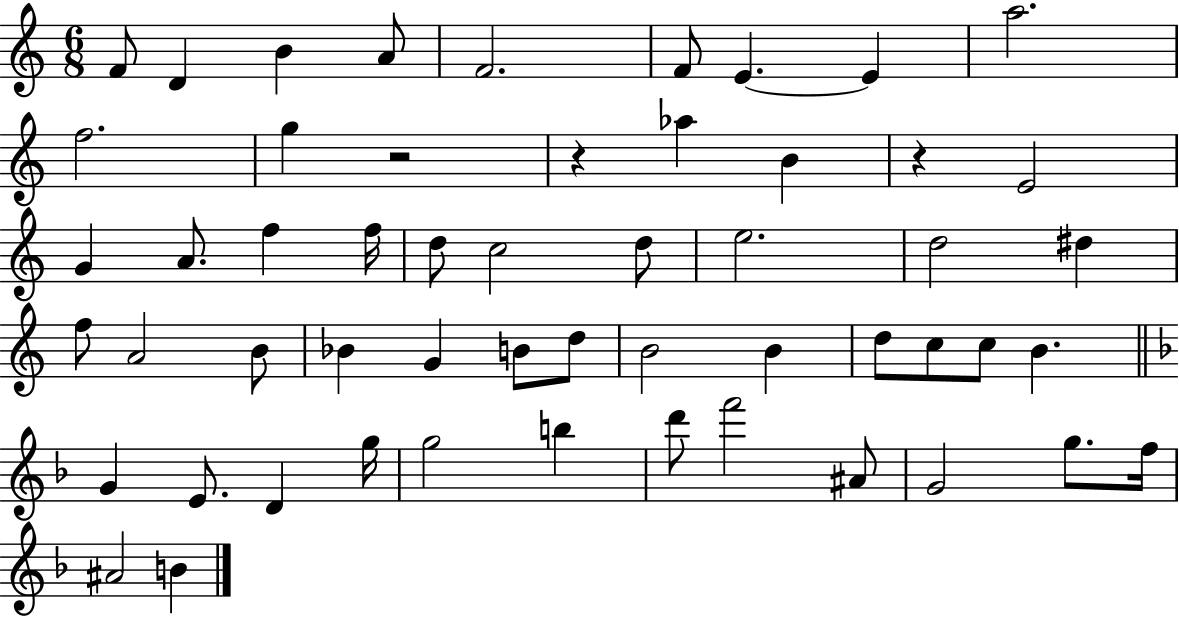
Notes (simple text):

F4/e D4/q B4/q A4/e F4/h. F4/e E4/q. E4/q A5/h. F5/h. G5/q R/h R/q Ab5/q B4/q R/q E4/h G4/q A4/e. F5/q F5/s D5/e C5/h D5/e E5/h. D5/h D#5/q F5/e A4/h B4/e Bb4/q G4/q B4/e D5/e B4/h B4/q D5/e C5/e C5/e B4/q. G4/q E4/e. D4/q G5/s G5/h B5/q D6/e F6/h A#4/e G4/h G5/e. F5/s A#4/h B4/q